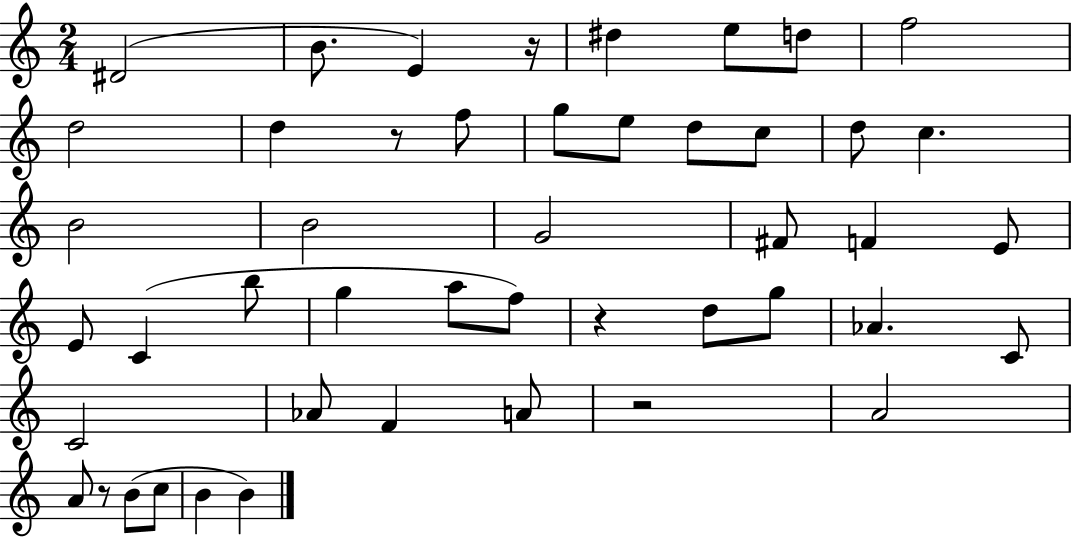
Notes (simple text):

D#4/h B4/e. E4/q R/s D#5/q E5/e D5/e F5/h D5/h D5/q R/e F5/e G5/e E5/e D5/e C5/e D5/e C5/q. B4/h B4/h G4/h F#4/e F4/q E4/e E4/e C4/q B5/e G5/q A5/e F5/e R/q D5/e G5/e Ab4/q. C4/e C4/h Ab4/e F4/q A4/e R/h A4/h A4/e R/e B4/e C5/e B4/q B4/q